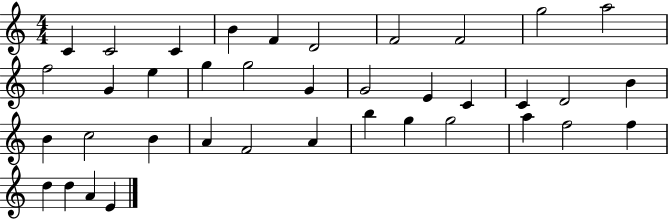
C4/q C4/h C4/q B4/q F4/q D4/h F4/h F4/h G5/h A5/h F5/h G4/q E5/q G5/q G5/h G4/q G4/h E4/q C4/q C4/q D4/h B4/q B4/q C5/h B4/q A4/q F4/h A4/q B5/q G5/q G5/h A5/q F5/h F5/q D5/q D5/q A4/q E4/q